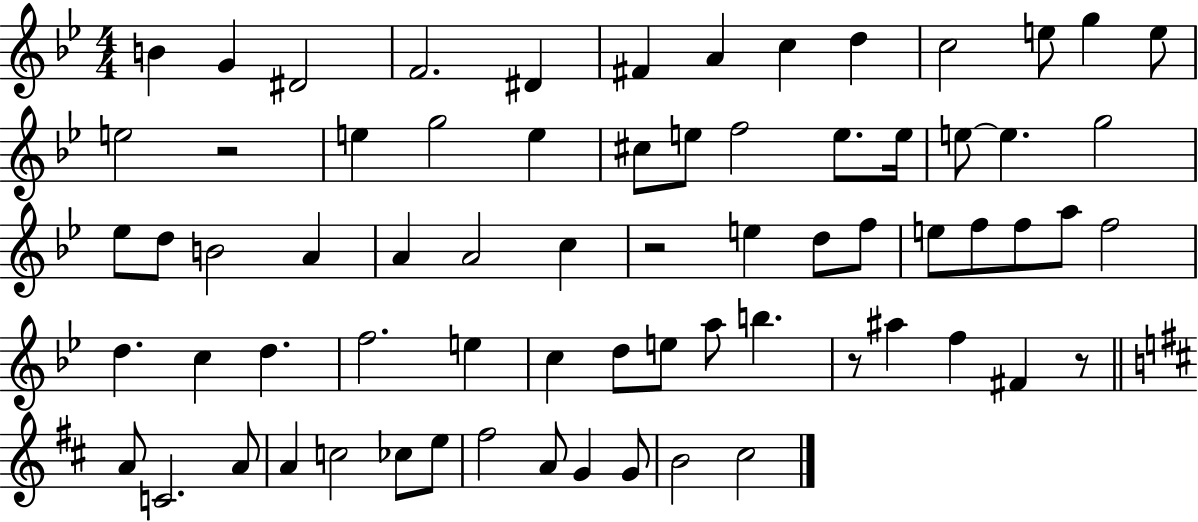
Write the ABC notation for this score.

X:1
T:
M:4/4
L:1/8
K:Bb
=B2 G2 ^D4 | F6 ^D2 | ^F2 A2 c2 d2 | c4 =e g2 =e |
=e4 z4 | =e2 g4 =e2 | ^c =e f4 =e3/2 =e/2 | =e- =e3 g4 |
e d =B4 A2 | A2 A4 c2 | z4 =e2 d f | =e f f a f4 |
d3 c2 d3 | f6 =e2 | c2 d =e a =b3 | z ^a2 f2 ^F2 z ||
K:D
A =C6 A | A2 =c4 _c e | f4 A G2 G | B4 c4 |]